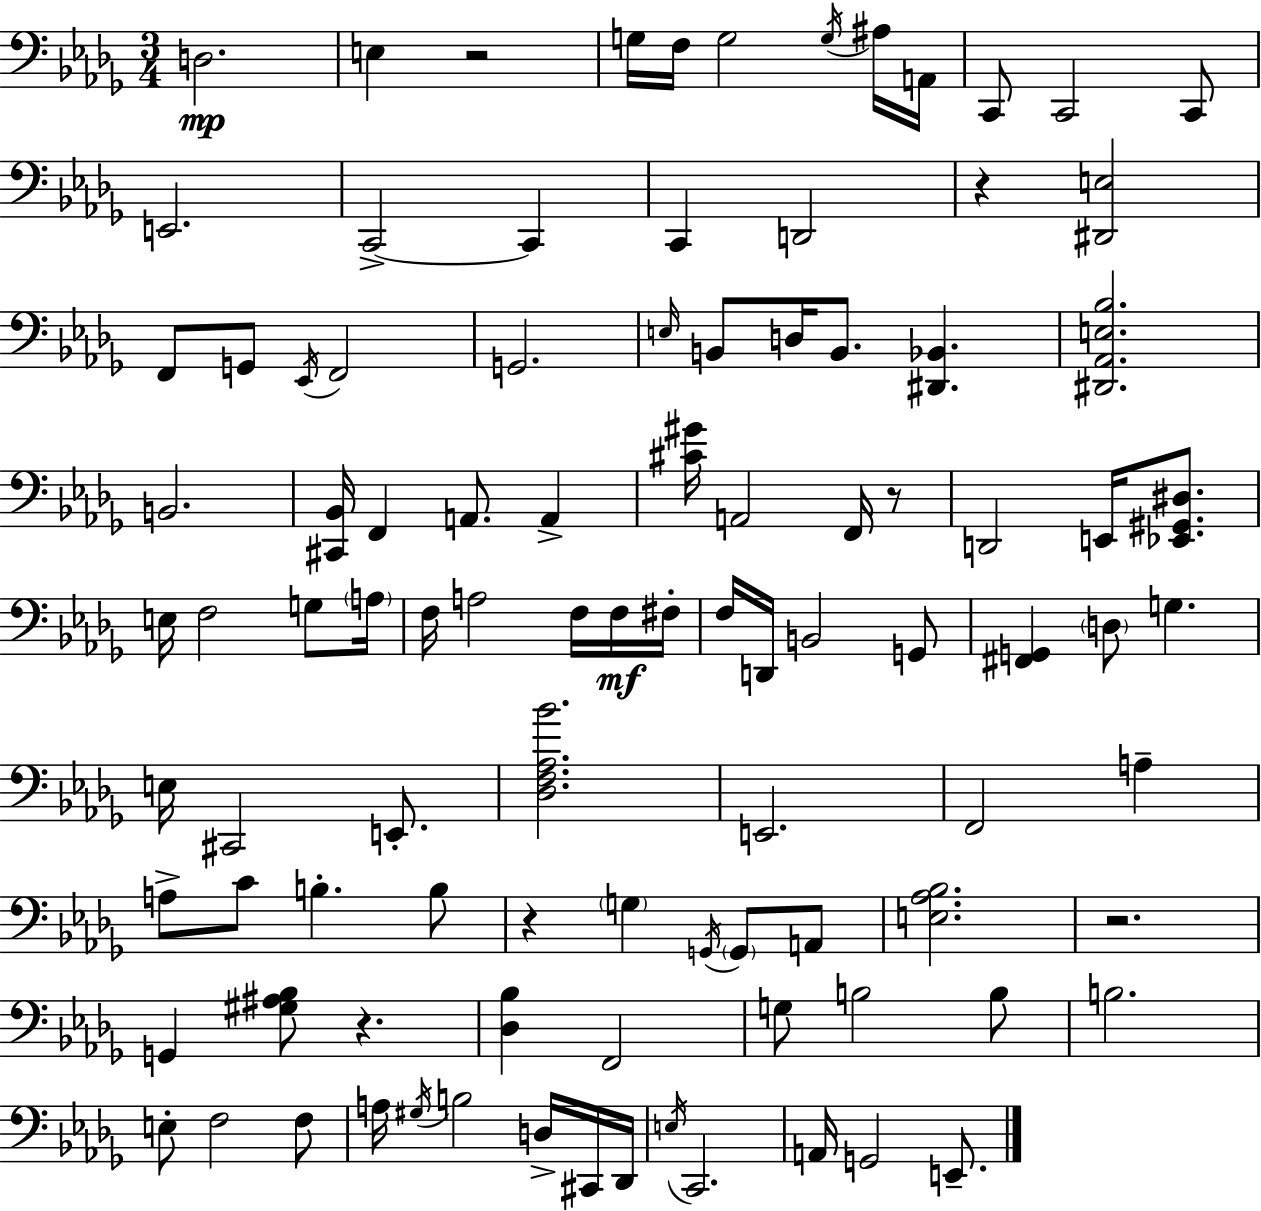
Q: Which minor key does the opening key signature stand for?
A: Bb minor